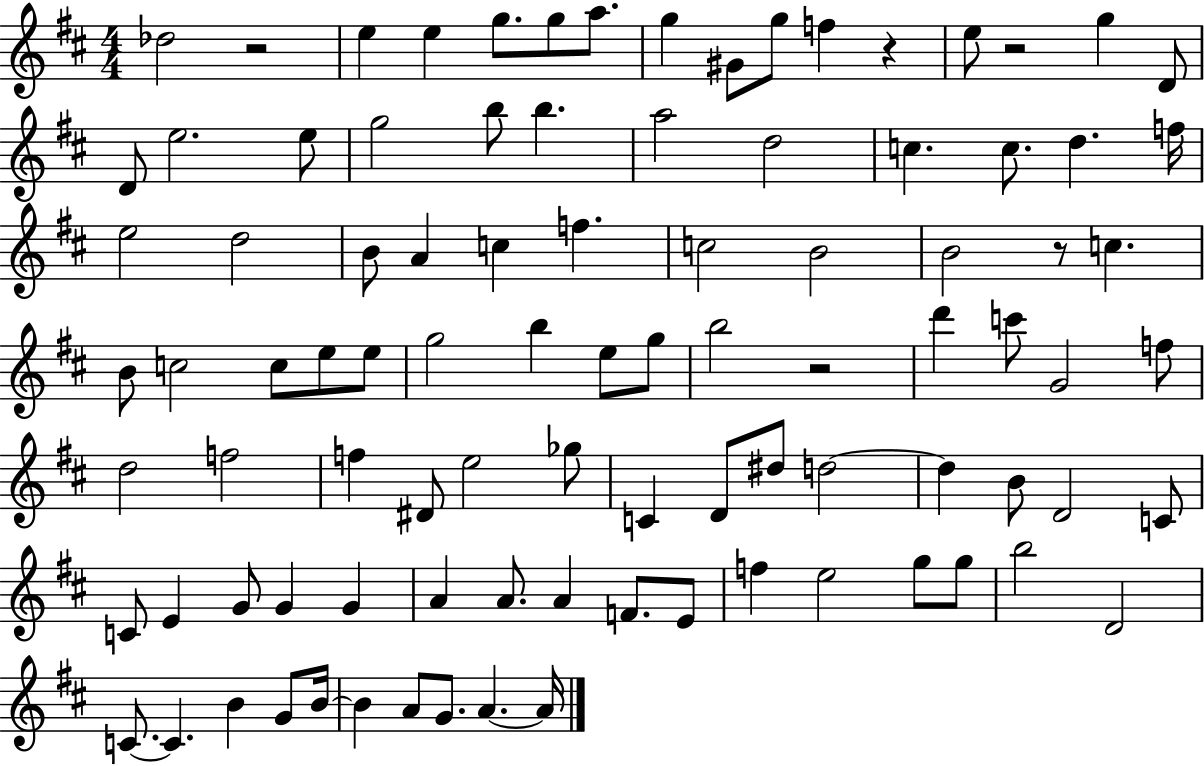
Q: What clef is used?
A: treble